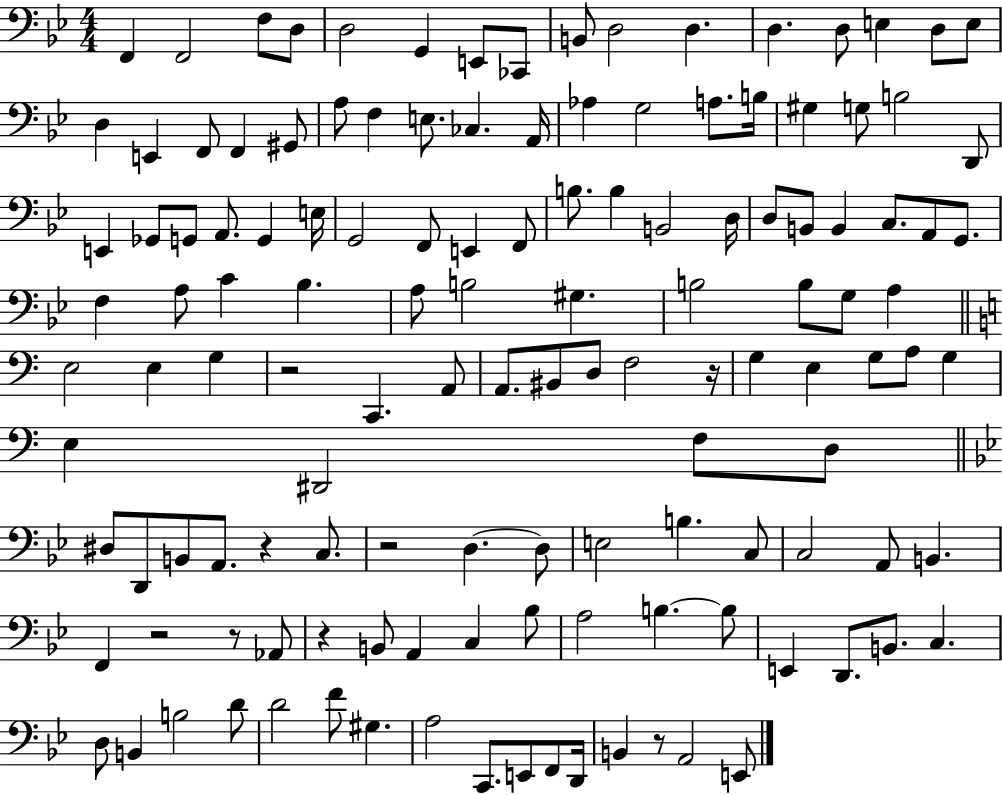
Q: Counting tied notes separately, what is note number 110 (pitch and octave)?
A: D3